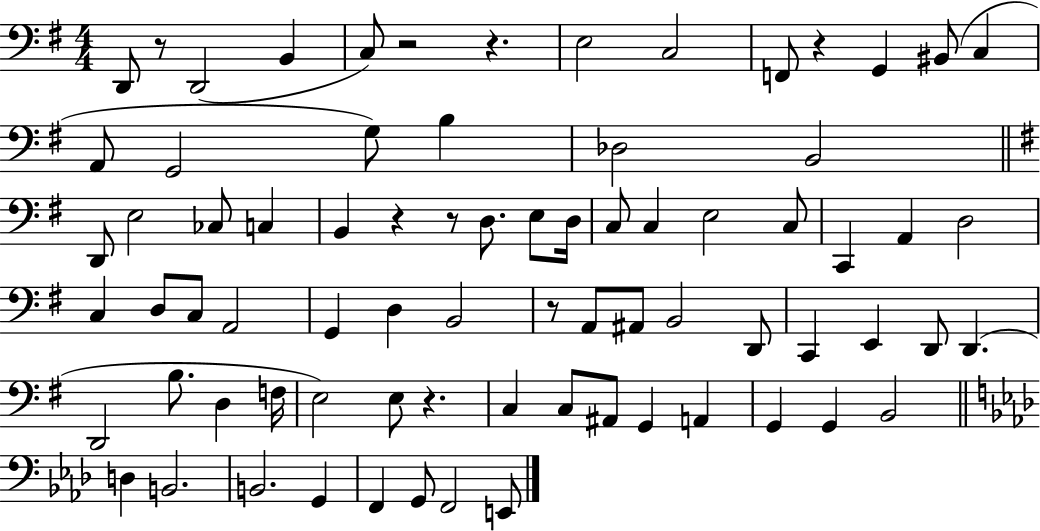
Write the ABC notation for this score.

X:1
T:
M:4/4
L:1/8
K:G clef=bass
D,, z (D,,4 B,,2 | C,) z4 z3 | E,4 C,4 | =F,, z2 G,,2 (^B,, C,2 |
A,, G,,4 G,) B,2 | _D,4 B,,4 ||
K:G clef=bass
D,, E,4 _C, =C,2 | B,,2 z2 z D,3/2 E, D,/2 | C, C,2 E,4 C, | C,,2 A,,2 D,4 |
C,2 D, C, A,,4 | G,,2 D,2 B,,4 | z A,, ^A,, B,,4 D,, | C,,2 E,,2 D,, (D,,3 |
D,,4 B,3/2 D,2 =F,/2 | E,4) E, z3 | C,2 C, ^A,, G,,2 =A,,2 | G,,2 G,,2 B,,4 ||
K:Fm clef=bass
=D,2 =B,,6 | =B,,6 G,,2 | F,,2 G,, F,,4 =E,, |]